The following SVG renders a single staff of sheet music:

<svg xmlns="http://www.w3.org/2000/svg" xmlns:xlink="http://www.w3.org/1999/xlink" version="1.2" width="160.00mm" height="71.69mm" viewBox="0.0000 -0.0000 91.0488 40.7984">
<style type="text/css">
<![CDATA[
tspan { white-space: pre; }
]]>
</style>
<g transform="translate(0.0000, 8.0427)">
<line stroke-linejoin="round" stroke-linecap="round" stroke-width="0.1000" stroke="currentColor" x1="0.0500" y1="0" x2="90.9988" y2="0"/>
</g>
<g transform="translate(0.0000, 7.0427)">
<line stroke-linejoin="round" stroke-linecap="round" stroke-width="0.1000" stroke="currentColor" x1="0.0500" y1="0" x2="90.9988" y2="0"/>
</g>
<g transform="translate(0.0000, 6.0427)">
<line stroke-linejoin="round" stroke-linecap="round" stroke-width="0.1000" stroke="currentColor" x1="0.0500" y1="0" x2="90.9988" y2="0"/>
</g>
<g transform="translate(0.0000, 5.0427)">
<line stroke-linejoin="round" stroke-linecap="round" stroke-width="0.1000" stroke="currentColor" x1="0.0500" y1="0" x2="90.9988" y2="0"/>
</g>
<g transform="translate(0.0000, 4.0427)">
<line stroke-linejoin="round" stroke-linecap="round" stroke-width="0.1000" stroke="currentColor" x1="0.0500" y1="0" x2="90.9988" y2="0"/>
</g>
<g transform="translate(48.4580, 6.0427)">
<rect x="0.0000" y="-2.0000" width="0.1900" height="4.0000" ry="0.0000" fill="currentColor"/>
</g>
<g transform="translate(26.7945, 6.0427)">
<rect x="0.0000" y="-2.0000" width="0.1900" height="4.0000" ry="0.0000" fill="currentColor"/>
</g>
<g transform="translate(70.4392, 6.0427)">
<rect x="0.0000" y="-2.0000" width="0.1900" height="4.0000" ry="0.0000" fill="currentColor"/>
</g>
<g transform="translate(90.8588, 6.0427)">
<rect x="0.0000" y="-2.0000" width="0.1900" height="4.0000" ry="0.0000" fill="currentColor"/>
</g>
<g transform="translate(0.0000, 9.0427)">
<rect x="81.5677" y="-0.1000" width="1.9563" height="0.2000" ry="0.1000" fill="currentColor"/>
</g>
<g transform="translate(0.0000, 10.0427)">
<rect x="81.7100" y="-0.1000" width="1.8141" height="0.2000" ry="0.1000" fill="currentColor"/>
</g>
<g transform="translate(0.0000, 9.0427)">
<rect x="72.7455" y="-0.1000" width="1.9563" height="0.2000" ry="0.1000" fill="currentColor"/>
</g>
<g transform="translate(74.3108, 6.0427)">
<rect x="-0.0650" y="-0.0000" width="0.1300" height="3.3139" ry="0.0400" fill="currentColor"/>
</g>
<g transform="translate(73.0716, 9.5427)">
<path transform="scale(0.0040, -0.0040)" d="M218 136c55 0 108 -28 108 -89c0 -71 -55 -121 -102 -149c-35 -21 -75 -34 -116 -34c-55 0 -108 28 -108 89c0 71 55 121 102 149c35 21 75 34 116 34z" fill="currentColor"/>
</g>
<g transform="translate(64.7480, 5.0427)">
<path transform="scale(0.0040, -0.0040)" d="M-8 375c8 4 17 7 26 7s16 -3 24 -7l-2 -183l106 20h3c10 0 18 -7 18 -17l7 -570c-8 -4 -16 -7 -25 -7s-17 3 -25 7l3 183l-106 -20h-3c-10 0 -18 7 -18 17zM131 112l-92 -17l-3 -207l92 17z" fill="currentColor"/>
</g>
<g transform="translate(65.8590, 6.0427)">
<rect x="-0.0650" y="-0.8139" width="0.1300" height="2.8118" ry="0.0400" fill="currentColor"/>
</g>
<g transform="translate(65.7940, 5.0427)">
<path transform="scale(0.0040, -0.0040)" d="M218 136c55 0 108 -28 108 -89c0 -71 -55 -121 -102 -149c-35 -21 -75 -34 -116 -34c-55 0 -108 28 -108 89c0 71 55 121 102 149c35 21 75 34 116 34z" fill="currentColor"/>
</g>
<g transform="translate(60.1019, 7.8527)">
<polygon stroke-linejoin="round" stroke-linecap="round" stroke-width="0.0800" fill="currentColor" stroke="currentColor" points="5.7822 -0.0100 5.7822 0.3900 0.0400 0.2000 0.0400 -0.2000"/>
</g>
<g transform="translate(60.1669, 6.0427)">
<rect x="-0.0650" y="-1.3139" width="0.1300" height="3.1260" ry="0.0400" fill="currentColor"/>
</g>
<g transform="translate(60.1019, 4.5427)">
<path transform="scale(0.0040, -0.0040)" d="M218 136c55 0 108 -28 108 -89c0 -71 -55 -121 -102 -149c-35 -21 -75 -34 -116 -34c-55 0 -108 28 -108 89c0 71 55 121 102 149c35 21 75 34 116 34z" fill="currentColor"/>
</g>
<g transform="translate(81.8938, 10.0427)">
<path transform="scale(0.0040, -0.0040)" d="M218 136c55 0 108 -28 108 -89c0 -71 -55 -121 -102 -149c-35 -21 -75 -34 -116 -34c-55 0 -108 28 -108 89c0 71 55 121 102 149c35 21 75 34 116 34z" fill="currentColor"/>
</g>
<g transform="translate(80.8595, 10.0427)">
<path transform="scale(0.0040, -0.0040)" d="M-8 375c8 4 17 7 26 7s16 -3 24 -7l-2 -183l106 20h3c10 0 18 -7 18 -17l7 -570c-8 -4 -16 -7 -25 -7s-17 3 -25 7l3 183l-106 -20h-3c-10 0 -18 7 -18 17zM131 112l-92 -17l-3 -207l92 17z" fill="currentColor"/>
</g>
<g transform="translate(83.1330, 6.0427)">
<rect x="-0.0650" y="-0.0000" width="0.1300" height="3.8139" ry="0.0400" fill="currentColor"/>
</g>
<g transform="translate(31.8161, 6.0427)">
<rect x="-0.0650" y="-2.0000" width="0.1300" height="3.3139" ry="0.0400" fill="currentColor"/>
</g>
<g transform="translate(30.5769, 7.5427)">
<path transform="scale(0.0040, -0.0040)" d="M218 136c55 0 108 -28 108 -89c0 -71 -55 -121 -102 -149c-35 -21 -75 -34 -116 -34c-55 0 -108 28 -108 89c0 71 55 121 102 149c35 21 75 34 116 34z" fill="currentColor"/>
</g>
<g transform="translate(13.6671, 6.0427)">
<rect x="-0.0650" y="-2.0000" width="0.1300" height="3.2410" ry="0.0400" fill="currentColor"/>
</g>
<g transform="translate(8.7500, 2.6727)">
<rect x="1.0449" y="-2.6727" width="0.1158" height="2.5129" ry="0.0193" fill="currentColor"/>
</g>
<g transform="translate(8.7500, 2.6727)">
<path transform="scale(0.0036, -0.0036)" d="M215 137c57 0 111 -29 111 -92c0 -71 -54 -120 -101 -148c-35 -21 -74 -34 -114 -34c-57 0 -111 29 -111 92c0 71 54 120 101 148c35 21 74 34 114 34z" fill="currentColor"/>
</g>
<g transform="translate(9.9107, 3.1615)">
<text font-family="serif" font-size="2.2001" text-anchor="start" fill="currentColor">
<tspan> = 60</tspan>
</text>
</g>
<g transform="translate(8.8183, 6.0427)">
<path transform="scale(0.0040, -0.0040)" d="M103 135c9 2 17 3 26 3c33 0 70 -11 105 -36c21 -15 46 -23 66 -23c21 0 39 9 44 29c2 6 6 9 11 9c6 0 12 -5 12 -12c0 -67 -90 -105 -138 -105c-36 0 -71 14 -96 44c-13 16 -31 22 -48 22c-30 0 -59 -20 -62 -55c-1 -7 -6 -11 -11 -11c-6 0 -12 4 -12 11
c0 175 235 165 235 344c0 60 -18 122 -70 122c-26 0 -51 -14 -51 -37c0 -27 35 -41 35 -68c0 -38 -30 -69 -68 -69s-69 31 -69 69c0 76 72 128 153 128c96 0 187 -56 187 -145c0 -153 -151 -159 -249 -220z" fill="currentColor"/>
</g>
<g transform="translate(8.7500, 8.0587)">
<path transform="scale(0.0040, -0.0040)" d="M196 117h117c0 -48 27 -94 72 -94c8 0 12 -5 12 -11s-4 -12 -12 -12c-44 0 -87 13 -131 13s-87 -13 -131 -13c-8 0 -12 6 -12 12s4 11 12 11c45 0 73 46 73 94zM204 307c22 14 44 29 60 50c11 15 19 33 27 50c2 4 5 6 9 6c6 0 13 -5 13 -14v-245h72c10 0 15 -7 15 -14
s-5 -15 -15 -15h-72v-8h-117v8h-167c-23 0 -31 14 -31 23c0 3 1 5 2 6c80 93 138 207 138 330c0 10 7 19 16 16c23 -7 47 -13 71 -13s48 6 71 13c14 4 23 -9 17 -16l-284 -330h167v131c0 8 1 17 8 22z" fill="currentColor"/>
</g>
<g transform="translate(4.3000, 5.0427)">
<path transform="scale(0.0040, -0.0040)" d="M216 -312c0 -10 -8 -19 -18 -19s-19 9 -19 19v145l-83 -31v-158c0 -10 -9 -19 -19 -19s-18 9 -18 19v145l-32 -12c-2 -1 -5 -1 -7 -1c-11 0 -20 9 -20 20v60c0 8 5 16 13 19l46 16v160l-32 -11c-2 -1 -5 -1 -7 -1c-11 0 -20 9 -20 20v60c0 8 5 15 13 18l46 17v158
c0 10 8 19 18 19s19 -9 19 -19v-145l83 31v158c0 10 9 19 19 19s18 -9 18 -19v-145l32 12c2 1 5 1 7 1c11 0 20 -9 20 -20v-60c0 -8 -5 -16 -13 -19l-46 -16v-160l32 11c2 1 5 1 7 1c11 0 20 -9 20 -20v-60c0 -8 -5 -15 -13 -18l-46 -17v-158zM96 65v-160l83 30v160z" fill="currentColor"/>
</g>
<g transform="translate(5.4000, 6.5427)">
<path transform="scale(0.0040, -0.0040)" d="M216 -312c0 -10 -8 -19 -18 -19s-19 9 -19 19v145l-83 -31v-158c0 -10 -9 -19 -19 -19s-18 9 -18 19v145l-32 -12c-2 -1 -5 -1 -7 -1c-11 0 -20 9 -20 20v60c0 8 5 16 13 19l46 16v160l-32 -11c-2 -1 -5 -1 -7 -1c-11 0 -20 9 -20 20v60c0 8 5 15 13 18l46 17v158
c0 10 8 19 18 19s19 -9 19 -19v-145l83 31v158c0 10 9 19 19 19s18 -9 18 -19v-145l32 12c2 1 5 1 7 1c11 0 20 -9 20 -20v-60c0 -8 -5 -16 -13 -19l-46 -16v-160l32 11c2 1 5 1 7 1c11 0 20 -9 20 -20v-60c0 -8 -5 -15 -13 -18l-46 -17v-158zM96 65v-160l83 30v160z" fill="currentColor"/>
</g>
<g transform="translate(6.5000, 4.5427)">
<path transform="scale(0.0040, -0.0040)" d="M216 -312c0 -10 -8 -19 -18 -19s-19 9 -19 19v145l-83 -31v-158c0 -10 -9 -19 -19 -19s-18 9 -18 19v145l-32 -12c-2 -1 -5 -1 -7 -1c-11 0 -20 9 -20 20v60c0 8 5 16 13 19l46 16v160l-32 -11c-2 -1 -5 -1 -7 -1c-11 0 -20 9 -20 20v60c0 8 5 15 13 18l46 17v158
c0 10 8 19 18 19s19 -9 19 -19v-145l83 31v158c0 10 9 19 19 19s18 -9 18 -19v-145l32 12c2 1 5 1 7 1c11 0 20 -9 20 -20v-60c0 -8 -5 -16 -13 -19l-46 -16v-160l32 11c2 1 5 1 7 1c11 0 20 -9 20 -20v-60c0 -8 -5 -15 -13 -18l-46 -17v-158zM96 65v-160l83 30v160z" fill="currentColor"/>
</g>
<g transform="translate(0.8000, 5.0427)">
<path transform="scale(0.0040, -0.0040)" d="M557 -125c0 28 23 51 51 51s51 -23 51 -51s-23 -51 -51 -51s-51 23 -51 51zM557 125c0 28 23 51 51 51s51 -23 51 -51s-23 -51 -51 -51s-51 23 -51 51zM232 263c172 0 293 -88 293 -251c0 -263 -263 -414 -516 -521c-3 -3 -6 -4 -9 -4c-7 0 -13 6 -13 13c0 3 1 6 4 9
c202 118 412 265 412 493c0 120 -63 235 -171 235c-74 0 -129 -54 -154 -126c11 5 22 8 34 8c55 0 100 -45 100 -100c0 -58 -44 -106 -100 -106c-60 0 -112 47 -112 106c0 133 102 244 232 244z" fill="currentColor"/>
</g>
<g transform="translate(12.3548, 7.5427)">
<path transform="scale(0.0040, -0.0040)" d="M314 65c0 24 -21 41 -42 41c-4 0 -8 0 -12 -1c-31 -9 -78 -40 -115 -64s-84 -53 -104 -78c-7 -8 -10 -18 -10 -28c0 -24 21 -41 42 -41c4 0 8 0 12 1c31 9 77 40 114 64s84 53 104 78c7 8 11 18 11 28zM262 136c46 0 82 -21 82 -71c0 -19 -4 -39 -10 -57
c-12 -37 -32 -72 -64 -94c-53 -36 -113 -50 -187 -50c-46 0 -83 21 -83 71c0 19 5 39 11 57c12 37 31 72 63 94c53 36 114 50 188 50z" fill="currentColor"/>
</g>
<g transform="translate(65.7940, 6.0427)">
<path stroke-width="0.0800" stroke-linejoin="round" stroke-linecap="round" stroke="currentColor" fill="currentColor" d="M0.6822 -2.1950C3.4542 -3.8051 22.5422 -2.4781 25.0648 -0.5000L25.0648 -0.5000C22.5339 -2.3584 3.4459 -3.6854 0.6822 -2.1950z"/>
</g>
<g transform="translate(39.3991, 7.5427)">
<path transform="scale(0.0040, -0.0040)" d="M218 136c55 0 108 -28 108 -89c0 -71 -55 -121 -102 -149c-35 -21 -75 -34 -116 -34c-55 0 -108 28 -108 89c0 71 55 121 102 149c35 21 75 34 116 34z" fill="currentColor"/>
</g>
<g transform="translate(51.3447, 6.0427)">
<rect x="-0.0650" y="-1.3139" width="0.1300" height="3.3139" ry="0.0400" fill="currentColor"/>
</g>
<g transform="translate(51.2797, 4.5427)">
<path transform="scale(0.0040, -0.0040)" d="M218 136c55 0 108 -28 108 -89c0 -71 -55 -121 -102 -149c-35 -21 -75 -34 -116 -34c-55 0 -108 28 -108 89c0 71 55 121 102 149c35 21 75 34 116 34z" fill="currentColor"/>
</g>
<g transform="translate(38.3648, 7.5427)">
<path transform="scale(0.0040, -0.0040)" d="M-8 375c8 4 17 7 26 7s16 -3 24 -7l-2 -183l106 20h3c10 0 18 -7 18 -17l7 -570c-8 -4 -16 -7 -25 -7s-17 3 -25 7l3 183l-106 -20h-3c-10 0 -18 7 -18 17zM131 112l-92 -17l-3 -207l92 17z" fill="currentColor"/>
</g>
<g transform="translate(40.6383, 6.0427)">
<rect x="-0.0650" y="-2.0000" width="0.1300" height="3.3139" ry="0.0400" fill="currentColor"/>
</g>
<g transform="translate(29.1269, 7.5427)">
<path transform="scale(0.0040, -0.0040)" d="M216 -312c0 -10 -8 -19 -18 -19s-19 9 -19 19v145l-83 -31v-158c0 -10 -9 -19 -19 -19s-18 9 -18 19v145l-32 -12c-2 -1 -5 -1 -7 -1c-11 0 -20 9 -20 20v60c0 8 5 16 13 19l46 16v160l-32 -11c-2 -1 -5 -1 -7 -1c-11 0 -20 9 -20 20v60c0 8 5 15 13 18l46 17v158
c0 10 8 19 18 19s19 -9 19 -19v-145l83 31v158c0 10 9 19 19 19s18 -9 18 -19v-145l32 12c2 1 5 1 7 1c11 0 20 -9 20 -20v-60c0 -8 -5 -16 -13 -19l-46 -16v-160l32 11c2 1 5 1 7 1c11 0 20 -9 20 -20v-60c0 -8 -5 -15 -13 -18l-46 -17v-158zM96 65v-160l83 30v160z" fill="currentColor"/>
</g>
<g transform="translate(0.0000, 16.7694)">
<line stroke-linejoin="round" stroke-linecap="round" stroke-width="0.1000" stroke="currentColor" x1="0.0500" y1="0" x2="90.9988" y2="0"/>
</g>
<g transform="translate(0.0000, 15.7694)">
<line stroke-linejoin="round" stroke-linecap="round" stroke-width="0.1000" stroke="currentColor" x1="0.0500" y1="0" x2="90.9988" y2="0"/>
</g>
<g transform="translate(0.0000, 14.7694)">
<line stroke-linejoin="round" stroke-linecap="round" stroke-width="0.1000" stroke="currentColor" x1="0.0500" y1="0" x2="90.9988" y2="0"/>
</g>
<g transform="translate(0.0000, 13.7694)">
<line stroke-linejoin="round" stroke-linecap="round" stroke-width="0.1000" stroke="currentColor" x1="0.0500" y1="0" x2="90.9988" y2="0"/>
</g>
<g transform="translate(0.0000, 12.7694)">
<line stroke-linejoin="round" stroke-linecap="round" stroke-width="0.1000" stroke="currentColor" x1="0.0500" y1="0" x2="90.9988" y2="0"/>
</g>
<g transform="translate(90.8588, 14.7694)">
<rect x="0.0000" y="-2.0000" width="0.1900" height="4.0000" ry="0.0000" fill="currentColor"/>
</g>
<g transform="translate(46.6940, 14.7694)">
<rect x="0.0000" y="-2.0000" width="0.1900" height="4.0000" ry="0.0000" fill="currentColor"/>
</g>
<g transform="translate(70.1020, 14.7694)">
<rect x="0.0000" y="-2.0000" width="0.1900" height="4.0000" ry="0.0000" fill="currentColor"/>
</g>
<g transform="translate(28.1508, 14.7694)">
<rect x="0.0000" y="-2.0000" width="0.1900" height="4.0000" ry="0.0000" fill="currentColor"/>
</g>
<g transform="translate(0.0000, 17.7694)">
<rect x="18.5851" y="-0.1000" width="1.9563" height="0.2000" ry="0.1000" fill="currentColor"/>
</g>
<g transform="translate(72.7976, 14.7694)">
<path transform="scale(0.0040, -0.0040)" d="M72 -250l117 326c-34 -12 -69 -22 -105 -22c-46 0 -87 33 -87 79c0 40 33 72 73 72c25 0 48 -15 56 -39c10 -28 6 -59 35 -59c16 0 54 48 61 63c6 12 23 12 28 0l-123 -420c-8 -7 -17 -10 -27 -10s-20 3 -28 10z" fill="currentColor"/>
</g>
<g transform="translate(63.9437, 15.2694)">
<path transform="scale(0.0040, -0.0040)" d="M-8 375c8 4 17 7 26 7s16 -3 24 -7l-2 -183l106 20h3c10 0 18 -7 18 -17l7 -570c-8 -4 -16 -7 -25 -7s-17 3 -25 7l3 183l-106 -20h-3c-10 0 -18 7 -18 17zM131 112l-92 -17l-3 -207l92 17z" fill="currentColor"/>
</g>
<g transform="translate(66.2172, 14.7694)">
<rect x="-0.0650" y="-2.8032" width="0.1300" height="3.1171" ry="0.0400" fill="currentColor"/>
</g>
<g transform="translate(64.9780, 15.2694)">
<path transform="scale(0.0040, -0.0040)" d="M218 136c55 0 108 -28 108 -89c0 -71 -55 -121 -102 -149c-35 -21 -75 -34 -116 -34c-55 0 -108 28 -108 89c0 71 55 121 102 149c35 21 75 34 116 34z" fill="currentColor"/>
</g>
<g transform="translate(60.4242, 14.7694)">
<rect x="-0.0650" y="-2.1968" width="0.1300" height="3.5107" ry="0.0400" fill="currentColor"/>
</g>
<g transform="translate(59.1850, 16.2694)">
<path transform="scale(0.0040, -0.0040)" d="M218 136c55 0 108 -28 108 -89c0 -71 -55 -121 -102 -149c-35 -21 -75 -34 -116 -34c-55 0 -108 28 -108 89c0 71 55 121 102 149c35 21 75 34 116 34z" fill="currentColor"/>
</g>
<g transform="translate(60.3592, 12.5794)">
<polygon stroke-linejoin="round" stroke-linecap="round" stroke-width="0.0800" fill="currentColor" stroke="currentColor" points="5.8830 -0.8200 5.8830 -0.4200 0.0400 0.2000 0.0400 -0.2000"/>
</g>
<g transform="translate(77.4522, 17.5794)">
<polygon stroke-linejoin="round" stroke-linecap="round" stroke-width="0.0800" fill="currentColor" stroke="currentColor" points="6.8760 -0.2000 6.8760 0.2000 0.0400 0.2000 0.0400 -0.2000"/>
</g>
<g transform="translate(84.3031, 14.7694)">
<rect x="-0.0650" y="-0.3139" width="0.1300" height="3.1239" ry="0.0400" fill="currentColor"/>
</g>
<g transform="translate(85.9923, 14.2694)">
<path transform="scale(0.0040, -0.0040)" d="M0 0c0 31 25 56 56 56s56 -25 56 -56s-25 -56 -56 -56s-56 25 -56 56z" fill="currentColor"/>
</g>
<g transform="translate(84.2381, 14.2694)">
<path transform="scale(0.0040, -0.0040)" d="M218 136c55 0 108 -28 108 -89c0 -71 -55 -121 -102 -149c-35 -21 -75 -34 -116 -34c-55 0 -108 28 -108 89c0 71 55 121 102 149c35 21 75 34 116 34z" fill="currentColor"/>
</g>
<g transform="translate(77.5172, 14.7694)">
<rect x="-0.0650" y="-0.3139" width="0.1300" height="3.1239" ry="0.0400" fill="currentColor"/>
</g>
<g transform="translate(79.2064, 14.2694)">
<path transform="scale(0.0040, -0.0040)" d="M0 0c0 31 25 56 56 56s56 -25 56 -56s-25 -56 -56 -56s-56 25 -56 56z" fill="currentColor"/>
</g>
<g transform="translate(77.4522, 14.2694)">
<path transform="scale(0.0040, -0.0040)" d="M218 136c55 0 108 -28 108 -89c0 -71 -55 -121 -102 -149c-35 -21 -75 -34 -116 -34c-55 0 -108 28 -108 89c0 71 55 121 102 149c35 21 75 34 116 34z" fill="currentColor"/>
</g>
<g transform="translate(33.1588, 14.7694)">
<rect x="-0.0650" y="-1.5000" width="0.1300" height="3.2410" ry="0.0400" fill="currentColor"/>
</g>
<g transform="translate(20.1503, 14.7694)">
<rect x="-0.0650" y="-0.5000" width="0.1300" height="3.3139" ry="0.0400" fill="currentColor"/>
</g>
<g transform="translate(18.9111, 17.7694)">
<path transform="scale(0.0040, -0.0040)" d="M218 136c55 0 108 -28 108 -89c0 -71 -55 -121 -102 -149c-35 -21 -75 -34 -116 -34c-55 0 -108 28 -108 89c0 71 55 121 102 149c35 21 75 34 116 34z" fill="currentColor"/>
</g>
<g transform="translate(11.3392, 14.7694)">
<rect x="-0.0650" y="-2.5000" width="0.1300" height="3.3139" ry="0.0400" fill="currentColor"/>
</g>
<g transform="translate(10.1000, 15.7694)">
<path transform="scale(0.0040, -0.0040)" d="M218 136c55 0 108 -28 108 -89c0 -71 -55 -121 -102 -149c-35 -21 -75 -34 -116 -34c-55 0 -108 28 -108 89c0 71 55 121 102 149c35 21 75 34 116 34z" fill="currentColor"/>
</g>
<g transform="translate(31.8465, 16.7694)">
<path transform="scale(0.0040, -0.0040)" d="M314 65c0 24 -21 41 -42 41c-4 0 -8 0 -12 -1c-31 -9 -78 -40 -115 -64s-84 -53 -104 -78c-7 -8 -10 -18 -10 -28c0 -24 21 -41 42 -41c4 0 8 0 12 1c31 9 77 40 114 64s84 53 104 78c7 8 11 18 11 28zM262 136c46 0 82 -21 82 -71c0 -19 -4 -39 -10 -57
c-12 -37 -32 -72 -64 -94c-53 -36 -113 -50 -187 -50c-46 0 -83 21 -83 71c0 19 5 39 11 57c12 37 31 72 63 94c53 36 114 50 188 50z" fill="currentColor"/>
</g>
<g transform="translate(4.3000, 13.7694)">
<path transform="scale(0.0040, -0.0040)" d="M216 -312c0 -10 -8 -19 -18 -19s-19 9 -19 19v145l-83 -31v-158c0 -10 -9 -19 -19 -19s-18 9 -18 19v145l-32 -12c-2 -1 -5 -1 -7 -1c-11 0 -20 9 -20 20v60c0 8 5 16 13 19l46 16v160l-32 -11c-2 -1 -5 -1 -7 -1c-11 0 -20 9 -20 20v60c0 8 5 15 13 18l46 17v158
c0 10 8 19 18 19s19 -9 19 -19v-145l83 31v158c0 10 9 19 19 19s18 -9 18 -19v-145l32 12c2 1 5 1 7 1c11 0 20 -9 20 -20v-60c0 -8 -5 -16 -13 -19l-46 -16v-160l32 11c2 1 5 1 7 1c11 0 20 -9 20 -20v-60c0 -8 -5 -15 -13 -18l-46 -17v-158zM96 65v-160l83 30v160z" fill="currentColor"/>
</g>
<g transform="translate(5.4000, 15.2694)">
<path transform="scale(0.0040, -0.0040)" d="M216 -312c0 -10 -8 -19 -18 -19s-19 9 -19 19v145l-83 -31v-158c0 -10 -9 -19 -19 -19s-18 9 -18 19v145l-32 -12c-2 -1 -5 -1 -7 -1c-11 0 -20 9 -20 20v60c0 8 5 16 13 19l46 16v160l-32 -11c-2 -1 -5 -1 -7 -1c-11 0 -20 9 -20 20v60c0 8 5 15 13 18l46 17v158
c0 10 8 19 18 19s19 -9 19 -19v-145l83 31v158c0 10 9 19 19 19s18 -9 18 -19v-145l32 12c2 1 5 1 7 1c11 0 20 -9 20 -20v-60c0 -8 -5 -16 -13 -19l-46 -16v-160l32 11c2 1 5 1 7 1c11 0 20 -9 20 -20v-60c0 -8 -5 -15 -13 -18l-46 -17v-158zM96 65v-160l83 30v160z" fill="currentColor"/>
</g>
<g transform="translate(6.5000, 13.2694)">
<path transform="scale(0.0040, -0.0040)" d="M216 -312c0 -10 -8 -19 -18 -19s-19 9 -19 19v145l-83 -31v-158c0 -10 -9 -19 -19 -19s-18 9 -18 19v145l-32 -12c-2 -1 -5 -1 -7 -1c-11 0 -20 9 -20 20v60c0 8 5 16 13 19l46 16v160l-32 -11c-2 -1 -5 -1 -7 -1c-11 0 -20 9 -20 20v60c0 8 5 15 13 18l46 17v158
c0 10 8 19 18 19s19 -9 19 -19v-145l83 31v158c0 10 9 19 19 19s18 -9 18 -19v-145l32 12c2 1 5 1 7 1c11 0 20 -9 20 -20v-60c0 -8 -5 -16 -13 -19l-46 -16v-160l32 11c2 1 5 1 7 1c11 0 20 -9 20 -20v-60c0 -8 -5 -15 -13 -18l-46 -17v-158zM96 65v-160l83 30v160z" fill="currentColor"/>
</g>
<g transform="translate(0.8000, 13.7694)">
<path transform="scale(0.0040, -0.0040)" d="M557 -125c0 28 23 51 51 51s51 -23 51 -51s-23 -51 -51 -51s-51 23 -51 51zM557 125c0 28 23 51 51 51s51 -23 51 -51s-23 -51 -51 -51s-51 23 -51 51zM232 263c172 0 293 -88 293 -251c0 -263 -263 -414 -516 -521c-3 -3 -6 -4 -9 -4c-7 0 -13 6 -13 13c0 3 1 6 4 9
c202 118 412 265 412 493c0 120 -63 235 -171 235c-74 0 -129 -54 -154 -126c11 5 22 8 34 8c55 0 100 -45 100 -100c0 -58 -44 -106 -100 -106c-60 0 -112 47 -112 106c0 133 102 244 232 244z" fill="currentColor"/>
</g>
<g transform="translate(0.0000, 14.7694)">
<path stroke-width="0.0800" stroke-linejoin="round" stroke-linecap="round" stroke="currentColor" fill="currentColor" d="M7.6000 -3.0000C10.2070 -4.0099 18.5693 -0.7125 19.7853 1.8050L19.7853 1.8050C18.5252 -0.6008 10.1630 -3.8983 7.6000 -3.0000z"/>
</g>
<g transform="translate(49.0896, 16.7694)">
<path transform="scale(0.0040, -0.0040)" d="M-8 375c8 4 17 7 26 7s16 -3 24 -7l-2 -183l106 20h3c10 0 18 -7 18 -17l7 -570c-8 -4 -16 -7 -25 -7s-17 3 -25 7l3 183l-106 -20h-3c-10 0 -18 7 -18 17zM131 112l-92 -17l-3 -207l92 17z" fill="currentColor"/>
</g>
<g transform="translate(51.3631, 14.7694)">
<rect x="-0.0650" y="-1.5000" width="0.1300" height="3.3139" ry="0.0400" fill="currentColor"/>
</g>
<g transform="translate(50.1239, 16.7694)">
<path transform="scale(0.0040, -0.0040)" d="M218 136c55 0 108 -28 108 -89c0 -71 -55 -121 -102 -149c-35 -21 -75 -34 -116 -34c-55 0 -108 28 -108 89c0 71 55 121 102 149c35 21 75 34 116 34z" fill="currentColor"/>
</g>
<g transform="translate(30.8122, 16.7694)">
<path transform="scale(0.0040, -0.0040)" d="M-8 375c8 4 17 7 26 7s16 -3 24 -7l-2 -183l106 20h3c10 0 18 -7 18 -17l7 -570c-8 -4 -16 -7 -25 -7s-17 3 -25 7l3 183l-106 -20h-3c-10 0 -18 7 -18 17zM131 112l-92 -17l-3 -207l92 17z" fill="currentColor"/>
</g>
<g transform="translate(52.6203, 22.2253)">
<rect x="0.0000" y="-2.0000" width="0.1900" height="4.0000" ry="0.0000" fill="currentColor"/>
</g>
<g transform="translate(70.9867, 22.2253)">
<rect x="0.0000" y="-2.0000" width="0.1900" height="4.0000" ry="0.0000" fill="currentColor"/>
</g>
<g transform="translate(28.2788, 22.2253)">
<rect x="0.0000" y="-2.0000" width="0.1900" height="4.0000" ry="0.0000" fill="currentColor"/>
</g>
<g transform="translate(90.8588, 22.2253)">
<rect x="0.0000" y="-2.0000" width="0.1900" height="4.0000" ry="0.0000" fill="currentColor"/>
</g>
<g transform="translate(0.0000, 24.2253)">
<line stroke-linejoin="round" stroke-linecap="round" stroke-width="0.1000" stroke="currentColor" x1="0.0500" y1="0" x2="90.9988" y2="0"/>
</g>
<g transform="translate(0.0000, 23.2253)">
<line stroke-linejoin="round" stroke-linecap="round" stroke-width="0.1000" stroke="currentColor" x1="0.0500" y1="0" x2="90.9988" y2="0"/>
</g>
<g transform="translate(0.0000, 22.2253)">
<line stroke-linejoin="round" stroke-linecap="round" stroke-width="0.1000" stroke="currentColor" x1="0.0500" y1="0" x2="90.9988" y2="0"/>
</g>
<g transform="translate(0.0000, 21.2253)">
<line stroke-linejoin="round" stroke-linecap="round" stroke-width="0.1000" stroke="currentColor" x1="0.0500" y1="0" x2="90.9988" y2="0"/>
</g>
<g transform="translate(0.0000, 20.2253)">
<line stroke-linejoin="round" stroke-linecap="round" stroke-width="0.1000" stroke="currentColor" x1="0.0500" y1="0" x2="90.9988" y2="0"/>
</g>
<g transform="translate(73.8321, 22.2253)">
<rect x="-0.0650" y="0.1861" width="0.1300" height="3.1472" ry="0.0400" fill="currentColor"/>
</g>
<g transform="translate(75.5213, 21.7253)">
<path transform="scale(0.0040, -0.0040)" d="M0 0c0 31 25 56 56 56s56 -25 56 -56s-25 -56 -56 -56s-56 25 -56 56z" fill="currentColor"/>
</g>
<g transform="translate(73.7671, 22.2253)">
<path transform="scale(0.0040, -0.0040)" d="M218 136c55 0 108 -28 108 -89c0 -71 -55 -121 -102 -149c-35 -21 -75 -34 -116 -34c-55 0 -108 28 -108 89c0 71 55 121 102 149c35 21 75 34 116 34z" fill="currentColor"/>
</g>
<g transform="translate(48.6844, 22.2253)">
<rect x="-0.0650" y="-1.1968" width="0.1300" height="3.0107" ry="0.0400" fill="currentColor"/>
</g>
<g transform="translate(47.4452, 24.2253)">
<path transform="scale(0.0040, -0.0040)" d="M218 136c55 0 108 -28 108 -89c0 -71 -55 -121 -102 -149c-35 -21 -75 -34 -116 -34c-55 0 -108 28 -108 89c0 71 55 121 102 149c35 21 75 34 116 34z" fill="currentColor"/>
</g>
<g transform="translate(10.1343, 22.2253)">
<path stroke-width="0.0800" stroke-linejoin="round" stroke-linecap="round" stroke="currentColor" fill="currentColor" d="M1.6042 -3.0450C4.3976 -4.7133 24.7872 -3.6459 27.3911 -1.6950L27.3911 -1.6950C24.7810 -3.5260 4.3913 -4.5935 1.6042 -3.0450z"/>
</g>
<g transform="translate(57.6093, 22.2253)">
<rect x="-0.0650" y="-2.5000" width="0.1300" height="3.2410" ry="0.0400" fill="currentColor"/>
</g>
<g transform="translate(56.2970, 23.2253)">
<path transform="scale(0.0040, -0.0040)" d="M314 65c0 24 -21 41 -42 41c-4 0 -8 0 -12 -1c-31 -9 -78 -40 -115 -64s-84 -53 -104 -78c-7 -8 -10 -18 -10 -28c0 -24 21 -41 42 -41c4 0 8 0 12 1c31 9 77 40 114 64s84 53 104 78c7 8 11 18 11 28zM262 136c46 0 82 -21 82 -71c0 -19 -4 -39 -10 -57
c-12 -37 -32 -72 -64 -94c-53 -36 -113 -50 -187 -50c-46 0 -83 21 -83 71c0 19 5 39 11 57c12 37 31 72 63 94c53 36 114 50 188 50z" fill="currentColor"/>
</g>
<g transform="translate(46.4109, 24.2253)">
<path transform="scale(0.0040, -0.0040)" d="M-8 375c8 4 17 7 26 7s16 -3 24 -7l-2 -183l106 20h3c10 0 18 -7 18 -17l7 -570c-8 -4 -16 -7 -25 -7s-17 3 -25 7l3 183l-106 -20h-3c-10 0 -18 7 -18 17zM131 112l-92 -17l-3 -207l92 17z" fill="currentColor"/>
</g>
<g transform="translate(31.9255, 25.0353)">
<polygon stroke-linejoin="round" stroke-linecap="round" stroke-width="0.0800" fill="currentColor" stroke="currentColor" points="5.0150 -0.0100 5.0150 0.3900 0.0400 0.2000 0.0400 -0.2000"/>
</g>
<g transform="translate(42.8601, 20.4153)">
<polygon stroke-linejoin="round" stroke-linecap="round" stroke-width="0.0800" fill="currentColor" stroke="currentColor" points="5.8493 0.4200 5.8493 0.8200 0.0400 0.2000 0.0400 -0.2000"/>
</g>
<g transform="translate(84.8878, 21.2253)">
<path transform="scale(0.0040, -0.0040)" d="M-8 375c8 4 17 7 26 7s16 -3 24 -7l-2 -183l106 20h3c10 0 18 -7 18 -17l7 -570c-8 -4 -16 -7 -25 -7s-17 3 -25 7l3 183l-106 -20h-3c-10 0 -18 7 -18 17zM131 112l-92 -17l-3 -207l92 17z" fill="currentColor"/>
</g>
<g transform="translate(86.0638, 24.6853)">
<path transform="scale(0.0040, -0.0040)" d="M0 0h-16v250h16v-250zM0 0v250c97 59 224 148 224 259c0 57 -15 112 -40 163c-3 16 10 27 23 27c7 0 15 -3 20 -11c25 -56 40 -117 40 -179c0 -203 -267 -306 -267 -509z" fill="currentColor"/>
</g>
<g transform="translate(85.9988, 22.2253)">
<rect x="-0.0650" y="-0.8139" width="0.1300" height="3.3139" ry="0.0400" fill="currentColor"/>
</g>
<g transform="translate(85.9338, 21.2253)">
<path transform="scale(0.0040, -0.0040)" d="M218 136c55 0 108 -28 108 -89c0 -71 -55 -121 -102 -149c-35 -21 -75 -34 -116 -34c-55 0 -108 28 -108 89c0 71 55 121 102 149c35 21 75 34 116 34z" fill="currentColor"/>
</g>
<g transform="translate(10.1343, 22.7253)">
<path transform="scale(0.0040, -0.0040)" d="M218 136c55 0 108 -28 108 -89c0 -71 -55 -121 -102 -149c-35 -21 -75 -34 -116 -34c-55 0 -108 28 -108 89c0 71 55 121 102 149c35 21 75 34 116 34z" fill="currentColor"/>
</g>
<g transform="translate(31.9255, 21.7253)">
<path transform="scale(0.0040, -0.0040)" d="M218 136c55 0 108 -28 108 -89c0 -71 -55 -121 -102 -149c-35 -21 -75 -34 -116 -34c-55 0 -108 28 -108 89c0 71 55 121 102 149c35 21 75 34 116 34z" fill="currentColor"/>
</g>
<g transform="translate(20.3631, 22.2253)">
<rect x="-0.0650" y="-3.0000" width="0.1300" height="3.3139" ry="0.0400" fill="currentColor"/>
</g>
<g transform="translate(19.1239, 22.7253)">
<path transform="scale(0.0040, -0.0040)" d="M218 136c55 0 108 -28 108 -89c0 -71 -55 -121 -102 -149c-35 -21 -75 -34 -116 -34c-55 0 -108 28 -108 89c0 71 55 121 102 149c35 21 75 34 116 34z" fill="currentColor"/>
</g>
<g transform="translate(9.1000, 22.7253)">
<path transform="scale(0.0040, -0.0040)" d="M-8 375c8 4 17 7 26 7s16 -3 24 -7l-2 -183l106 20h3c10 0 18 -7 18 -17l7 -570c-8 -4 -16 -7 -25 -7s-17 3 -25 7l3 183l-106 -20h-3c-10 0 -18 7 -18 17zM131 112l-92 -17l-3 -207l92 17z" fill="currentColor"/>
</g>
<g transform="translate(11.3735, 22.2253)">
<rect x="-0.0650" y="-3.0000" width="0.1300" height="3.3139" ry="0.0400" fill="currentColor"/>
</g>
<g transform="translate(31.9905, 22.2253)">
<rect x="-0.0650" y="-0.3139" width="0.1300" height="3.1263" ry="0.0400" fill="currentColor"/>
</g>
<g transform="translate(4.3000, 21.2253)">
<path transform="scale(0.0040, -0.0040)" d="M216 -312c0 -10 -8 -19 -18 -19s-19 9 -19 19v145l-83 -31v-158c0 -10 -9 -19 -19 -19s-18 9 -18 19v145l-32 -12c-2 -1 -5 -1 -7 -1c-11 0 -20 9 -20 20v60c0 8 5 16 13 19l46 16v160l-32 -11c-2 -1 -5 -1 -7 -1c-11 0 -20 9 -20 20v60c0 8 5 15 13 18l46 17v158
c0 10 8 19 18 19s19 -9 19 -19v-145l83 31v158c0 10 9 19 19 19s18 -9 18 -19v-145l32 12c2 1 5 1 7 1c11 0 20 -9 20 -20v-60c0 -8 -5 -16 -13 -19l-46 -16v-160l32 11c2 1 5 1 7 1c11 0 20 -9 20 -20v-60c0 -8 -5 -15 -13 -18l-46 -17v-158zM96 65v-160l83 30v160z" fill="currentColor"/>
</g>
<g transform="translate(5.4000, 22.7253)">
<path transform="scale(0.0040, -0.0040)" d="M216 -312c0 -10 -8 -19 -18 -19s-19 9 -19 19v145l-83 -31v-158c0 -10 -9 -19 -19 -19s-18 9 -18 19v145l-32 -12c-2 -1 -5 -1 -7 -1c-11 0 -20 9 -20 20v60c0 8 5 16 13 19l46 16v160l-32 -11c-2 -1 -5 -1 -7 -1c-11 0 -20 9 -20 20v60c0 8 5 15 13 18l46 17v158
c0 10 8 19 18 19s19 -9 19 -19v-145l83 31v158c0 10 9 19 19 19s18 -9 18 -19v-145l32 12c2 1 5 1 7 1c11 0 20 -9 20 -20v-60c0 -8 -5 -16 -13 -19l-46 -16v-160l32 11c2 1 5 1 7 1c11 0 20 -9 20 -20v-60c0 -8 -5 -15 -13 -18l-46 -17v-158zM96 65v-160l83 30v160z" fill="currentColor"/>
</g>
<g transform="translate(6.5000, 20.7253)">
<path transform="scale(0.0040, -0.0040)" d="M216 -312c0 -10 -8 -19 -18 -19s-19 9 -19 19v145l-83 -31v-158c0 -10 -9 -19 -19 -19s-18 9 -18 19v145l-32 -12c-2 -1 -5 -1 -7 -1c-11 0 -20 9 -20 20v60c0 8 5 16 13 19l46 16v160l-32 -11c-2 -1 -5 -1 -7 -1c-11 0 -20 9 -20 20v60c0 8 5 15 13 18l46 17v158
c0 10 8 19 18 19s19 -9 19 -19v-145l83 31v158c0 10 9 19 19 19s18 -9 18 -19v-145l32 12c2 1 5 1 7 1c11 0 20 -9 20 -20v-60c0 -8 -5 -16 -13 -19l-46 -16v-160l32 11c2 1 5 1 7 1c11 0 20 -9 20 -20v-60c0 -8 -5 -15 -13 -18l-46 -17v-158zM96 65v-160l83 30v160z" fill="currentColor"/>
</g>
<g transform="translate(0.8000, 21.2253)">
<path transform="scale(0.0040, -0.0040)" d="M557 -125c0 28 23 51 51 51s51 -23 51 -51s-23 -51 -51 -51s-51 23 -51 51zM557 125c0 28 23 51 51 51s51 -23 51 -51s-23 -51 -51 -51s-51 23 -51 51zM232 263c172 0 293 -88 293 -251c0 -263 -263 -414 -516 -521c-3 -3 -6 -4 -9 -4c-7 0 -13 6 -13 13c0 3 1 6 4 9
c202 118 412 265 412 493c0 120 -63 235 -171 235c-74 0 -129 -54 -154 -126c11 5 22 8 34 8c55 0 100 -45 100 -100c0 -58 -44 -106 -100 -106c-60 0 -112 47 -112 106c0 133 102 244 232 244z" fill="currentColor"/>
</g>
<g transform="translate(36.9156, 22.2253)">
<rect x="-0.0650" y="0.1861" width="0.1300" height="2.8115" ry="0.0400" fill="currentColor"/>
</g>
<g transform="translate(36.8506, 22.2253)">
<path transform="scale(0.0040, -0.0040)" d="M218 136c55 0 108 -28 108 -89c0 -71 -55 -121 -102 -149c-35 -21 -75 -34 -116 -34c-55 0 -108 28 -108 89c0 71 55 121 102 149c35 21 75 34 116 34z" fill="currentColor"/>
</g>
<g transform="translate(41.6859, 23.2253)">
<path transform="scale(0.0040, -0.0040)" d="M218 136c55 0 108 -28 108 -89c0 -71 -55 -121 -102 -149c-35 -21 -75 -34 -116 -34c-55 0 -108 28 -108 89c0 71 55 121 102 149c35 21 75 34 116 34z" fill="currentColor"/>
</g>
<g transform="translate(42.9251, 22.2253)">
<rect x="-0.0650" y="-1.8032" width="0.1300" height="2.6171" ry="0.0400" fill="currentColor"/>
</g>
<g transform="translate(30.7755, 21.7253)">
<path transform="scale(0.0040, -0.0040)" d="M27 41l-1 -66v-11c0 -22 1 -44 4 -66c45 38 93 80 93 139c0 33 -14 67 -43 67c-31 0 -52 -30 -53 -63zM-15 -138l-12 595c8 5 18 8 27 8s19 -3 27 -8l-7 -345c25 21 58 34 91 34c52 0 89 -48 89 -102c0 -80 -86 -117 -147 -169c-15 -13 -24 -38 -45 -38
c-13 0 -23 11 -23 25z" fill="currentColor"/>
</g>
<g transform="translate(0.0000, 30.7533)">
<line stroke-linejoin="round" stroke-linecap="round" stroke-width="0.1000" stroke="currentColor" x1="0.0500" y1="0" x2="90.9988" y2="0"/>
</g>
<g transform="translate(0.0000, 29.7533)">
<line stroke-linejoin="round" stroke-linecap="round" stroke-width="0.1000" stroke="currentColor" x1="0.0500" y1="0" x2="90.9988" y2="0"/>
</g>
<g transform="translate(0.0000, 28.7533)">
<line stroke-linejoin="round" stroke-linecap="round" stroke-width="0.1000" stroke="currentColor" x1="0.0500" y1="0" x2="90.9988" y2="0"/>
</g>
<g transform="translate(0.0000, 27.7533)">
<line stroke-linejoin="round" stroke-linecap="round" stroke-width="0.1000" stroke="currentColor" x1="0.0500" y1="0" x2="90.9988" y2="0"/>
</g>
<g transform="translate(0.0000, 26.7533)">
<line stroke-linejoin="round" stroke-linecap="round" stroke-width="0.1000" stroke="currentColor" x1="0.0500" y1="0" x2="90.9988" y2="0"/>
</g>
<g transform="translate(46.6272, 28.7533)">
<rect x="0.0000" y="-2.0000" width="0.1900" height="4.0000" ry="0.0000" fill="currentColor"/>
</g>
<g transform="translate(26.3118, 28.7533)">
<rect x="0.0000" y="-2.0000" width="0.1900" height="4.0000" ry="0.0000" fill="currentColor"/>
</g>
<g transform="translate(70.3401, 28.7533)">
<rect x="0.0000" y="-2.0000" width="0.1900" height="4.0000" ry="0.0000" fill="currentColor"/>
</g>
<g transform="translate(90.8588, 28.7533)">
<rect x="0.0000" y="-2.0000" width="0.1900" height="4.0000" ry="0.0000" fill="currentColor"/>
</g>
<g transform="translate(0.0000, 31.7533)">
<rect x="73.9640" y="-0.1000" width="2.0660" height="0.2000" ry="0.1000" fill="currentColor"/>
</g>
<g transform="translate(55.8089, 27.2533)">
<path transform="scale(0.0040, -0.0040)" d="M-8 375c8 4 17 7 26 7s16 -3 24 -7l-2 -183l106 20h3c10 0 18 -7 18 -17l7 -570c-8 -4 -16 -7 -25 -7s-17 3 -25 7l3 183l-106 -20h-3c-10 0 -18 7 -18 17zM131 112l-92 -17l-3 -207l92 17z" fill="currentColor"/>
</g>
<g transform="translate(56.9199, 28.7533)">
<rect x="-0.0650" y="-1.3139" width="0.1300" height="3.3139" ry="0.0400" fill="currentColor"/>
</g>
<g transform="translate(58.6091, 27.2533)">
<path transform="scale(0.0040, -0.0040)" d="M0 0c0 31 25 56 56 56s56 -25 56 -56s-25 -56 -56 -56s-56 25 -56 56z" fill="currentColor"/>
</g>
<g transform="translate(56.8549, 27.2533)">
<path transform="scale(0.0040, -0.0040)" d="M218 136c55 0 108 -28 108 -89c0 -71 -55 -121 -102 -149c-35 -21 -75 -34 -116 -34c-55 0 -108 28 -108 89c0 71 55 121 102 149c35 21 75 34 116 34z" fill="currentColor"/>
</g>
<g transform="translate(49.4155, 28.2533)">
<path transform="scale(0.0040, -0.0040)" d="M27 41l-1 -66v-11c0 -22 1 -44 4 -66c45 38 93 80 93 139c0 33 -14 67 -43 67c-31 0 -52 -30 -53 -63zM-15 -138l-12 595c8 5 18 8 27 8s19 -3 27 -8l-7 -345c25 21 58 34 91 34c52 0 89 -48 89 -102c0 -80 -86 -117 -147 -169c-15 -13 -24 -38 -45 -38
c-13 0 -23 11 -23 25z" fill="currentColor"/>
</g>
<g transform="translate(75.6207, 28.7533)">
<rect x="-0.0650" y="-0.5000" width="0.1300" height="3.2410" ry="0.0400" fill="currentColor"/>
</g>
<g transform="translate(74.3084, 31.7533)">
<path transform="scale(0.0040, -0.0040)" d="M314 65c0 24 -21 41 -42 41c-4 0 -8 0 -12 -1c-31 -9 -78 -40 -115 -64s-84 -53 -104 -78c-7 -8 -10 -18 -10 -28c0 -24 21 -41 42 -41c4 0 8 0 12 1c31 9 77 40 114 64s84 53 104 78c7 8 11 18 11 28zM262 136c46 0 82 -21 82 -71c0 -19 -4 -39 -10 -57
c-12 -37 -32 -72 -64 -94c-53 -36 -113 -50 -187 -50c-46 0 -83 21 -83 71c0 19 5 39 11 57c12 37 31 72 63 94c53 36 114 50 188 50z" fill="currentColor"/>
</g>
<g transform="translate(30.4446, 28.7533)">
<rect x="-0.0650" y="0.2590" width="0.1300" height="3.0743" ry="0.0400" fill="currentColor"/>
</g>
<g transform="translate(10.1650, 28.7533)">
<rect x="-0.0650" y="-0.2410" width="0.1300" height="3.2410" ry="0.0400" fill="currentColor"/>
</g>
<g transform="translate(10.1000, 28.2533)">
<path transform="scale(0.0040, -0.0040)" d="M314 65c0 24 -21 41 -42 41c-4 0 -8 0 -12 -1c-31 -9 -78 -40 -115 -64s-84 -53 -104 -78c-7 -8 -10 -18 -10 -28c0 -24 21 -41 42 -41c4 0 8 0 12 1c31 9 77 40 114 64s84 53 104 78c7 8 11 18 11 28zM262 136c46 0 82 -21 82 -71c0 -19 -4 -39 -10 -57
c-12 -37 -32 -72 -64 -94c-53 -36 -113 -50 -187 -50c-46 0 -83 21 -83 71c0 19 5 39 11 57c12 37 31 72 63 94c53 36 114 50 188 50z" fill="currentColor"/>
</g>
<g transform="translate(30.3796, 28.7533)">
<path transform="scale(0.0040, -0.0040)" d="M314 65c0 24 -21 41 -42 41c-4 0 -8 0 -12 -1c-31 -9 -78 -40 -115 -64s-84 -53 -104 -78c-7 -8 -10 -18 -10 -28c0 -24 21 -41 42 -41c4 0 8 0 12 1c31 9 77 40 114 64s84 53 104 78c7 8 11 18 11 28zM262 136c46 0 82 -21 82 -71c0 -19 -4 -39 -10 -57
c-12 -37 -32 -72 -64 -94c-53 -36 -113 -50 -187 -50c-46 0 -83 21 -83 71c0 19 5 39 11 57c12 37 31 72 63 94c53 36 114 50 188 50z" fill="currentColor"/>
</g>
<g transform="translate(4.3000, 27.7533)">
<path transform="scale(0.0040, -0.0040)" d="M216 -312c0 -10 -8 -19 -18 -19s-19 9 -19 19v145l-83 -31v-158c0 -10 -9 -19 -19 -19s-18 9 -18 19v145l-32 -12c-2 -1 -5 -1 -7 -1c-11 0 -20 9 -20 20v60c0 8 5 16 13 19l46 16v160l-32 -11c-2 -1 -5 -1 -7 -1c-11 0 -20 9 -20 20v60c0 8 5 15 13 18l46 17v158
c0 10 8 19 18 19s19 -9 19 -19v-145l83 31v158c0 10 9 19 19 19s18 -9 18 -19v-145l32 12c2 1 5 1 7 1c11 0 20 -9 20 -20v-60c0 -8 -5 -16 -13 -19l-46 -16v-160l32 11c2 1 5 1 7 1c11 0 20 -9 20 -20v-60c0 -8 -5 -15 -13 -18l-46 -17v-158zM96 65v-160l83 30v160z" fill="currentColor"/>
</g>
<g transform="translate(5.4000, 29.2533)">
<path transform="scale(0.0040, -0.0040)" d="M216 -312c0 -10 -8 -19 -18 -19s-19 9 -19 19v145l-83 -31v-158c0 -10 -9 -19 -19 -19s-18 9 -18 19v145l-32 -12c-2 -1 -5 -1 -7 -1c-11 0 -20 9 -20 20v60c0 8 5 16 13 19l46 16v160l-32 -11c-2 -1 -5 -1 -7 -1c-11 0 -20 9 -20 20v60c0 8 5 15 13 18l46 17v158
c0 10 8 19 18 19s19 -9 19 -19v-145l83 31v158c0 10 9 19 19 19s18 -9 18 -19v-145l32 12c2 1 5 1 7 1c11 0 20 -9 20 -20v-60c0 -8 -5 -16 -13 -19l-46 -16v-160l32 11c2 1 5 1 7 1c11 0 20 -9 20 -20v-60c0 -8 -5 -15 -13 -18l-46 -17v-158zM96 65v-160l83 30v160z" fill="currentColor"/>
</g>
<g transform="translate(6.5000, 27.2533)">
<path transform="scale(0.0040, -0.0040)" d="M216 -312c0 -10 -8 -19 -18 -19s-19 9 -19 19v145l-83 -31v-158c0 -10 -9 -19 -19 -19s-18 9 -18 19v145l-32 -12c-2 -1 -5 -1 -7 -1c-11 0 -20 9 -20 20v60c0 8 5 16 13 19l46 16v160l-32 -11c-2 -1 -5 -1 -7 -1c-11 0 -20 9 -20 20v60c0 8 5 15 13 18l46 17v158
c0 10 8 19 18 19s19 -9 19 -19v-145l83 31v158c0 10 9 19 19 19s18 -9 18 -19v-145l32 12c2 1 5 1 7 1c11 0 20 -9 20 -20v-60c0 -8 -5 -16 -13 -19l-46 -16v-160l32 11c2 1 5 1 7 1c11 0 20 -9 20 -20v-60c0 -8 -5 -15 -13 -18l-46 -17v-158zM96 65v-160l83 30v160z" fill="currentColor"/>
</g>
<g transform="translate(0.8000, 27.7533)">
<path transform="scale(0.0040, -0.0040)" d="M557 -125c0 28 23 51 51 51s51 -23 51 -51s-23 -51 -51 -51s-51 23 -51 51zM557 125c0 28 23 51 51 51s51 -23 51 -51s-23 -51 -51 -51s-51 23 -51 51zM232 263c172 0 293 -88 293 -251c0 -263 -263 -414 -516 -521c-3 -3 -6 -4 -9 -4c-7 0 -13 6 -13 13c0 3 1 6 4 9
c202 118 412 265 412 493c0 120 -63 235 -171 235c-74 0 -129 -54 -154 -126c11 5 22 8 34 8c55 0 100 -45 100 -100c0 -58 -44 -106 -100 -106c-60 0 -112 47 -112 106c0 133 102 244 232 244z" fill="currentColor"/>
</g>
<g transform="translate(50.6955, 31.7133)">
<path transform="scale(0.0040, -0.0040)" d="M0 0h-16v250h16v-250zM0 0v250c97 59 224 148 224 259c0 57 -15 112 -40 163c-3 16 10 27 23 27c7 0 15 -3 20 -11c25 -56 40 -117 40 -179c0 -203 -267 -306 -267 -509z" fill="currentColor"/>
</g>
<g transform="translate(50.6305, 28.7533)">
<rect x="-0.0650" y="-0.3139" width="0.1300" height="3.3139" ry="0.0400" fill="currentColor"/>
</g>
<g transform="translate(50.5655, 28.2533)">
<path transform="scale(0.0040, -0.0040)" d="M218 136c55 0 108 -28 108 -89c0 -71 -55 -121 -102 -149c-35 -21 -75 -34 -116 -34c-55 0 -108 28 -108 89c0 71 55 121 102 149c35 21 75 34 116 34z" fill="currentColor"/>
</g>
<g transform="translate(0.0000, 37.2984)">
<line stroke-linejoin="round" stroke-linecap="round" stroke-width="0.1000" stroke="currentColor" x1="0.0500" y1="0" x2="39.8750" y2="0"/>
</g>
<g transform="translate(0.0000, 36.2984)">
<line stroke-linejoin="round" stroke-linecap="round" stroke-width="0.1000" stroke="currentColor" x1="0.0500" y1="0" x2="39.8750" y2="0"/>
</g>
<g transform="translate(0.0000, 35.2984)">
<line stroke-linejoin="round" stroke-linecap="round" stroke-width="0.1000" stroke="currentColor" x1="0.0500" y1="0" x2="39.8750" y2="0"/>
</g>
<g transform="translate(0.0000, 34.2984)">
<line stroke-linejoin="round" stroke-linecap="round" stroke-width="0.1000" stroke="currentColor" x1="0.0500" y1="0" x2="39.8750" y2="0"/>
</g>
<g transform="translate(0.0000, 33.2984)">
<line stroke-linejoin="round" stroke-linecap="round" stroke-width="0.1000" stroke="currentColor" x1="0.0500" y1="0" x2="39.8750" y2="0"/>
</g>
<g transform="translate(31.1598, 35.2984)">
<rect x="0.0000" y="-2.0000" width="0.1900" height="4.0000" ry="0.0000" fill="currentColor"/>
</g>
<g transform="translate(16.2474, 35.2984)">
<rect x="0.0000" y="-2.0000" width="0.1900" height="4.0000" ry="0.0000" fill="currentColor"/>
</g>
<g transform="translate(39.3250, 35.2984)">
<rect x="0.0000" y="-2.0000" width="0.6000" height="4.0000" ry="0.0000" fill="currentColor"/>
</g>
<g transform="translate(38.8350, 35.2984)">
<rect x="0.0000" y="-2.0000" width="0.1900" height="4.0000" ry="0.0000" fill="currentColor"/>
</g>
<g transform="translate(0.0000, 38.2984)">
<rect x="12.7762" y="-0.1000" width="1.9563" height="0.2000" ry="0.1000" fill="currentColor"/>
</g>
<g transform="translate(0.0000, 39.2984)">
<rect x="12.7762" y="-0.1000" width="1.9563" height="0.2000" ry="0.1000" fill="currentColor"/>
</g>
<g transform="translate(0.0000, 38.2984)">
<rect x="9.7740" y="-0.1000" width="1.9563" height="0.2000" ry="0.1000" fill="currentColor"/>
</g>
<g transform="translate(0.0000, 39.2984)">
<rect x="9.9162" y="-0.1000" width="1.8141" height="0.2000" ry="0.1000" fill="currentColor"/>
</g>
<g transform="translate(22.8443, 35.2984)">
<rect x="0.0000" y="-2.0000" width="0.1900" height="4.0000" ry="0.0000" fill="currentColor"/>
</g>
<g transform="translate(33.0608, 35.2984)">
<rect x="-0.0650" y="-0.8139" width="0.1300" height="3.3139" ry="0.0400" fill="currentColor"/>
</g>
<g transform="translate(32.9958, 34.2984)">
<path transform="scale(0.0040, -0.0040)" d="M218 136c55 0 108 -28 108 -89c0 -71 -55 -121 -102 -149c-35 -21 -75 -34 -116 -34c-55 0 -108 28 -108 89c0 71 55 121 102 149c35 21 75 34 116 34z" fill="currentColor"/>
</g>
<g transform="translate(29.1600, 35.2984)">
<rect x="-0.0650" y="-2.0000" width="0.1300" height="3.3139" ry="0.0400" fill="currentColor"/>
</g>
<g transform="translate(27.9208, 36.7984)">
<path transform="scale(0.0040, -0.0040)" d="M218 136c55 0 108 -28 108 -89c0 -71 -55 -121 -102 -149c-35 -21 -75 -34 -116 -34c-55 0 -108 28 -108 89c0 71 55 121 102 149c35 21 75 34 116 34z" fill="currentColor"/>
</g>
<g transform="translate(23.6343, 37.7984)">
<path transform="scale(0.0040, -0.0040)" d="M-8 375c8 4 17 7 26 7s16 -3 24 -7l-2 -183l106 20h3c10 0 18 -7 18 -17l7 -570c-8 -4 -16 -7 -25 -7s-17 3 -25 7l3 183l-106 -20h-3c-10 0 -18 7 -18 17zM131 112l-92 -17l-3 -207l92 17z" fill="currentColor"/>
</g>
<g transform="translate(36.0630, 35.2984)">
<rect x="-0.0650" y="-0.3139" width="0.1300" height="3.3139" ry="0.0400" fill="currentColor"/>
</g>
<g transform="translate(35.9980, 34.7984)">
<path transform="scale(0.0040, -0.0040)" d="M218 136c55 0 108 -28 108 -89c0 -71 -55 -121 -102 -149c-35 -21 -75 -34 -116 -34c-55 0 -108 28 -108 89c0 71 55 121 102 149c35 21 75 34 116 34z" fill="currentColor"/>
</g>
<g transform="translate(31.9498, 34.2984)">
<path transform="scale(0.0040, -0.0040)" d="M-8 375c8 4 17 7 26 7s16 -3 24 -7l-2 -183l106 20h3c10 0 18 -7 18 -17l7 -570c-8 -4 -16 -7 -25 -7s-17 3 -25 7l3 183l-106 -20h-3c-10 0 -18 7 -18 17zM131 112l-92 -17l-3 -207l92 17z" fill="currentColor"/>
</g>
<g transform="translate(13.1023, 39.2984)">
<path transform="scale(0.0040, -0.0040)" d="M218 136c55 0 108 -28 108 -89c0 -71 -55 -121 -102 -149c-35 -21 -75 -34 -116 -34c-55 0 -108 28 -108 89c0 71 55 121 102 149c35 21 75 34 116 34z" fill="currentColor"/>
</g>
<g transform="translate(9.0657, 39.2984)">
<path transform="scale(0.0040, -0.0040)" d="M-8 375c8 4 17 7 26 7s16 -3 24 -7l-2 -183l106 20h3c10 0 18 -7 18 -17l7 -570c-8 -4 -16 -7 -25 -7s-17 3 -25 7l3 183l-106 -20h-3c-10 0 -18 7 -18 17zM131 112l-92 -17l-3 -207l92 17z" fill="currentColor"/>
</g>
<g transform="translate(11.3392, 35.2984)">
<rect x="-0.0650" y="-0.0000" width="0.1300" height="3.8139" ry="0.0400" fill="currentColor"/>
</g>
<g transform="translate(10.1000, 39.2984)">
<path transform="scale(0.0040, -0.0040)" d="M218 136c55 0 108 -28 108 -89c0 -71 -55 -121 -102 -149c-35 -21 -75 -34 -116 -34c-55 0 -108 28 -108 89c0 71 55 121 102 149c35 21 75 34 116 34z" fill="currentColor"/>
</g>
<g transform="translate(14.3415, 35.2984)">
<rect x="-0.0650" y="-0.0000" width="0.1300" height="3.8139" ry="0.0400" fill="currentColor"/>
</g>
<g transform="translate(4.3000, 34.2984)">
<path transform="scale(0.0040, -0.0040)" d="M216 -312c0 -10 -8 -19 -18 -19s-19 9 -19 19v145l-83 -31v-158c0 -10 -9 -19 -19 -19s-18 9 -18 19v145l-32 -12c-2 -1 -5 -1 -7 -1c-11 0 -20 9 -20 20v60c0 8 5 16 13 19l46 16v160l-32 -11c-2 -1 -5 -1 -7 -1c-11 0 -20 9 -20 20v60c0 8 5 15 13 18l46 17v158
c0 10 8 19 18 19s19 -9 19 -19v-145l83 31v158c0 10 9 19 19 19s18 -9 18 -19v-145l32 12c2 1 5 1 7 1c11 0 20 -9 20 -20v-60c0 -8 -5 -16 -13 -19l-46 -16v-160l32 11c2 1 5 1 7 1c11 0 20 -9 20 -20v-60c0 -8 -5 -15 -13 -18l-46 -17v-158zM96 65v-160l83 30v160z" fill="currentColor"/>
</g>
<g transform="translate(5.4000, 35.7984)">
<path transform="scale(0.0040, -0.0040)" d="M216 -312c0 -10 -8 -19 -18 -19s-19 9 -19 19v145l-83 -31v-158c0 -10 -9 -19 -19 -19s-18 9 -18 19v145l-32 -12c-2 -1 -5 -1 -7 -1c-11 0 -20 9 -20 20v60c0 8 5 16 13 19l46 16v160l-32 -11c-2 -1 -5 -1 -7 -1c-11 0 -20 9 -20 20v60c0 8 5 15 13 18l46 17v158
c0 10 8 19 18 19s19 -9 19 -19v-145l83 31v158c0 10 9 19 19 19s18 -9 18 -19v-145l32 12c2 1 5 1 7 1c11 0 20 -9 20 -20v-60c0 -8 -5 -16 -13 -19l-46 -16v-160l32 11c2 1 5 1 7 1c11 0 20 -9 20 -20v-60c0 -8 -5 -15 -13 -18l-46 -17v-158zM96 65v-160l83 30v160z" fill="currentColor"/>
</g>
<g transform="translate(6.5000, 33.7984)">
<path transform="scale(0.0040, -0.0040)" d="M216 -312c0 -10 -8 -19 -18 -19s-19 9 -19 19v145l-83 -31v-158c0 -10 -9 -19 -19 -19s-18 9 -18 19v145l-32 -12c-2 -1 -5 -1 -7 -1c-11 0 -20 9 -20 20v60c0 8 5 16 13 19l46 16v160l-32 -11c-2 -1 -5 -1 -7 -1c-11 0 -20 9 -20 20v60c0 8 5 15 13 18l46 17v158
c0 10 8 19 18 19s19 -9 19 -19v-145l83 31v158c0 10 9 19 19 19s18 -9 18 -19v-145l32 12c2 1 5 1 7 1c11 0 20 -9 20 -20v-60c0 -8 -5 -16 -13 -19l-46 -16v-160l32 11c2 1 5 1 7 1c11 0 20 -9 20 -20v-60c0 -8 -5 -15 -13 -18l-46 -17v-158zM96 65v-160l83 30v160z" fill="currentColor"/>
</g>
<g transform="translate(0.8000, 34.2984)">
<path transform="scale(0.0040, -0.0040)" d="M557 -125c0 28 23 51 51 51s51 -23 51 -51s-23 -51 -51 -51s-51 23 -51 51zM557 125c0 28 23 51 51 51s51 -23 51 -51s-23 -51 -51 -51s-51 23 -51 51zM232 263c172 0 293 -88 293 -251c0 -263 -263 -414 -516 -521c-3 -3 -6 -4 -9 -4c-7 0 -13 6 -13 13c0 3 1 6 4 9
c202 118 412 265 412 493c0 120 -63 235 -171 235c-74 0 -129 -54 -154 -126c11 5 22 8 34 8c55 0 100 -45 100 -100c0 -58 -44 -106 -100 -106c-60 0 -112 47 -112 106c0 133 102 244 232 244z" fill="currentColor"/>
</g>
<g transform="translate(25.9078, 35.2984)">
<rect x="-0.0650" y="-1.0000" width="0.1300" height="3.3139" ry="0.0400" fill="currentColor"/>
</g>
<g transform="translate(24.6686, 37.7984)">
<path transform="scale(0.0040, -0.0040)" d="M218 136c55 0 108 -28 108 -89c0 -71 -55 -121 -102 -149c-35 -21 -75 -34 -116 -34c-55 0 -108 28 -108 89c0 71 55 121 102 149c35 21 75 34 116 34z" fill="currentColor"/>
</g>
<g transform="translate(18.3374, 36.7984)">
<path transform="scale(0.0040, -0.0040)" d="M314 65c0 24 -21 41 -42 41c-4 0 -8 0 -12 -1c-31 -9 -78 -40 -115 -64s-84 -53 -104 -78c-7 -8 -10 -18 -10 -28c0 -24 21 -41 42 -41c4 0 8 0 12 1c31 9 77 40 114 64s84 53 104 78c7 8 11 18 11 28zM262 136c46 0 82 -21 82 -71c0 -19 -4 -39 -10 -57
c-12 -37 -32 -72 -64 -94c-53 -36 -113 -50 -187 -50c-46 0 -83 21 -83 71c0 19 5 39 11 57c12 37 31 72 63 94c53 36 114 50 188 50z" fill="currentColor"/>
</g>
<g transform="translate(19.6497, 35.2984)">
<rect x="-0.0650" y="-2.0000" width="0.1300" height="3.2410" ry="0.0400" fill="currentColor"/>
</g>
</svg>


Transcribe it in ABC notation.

X:1
T:
M:2/4
L:1/8
Q:1/4=60
K:A clef=bass
A,,4 | ^A,,2 =A,,2 | G,2 G, (=F, | D,,2 =C,,2 |
B,,2 E,,2) | =G,,4 | =G,,2 A,, =C, | z E,3/2 E,3/2 |
(=C,2 =C,2 | _E, D,) B,, =G,, | B,,4 | D,3 =F, |
E,4 | D,4 | _E, =G,3 | E,,4 |
=C,,2 =C,,2 | A,,4 | =F,,2 A,,2 | =F,2 E,2 |]